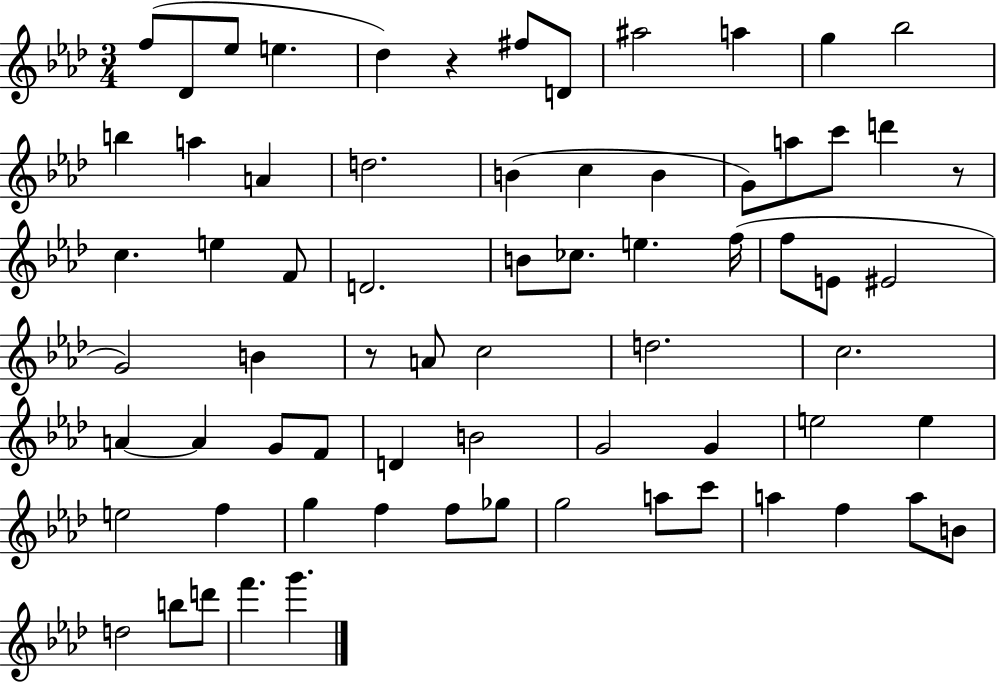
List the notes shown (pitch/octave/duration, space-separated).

F5/e Db4/e Eb5/e E5/q. Db5/q R/q F#5/e D4/e A#5/h A5/q G5/q Bb5/h B5/q A5/q A4/q D5/h. B4/q C5/q B4/q G4/e A5/e C6/e D6/q R/e C5/q. E5/q F4/e D4/h. B4/e Cb5/e. E5/q. F5/s F5/e E4/e E#4/h G4/h B4/q R/e A4/e C5/h D5/h. C5/h. A4/q A4/q G4/e F4/e D4/q B4/h G4/h G4/q E5/h E5/q E5/h F5/q G5/q F5/q F5/e Gb5/e G5/h A5/e C6/e A5/q F5/q A5/e B4/e D5/h B5/e D6/e F6/q. G6/q.